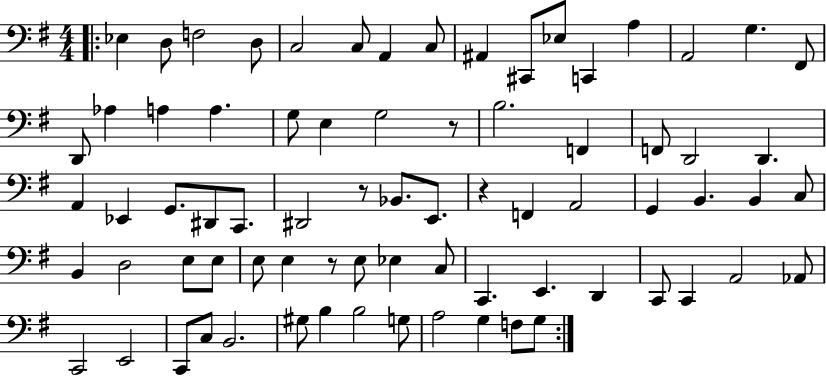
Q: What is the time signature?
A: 4/4